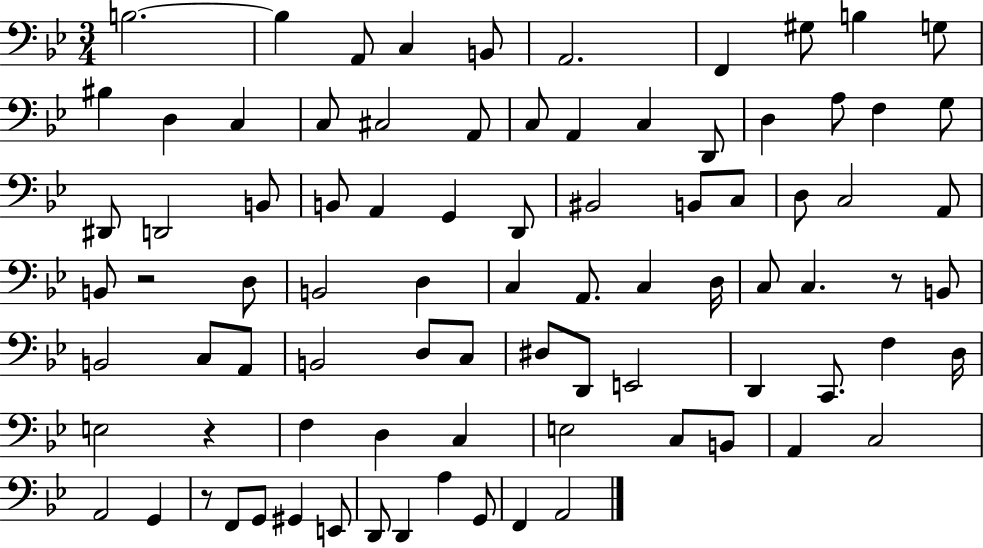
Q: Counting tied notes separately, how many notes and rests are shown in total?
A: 86